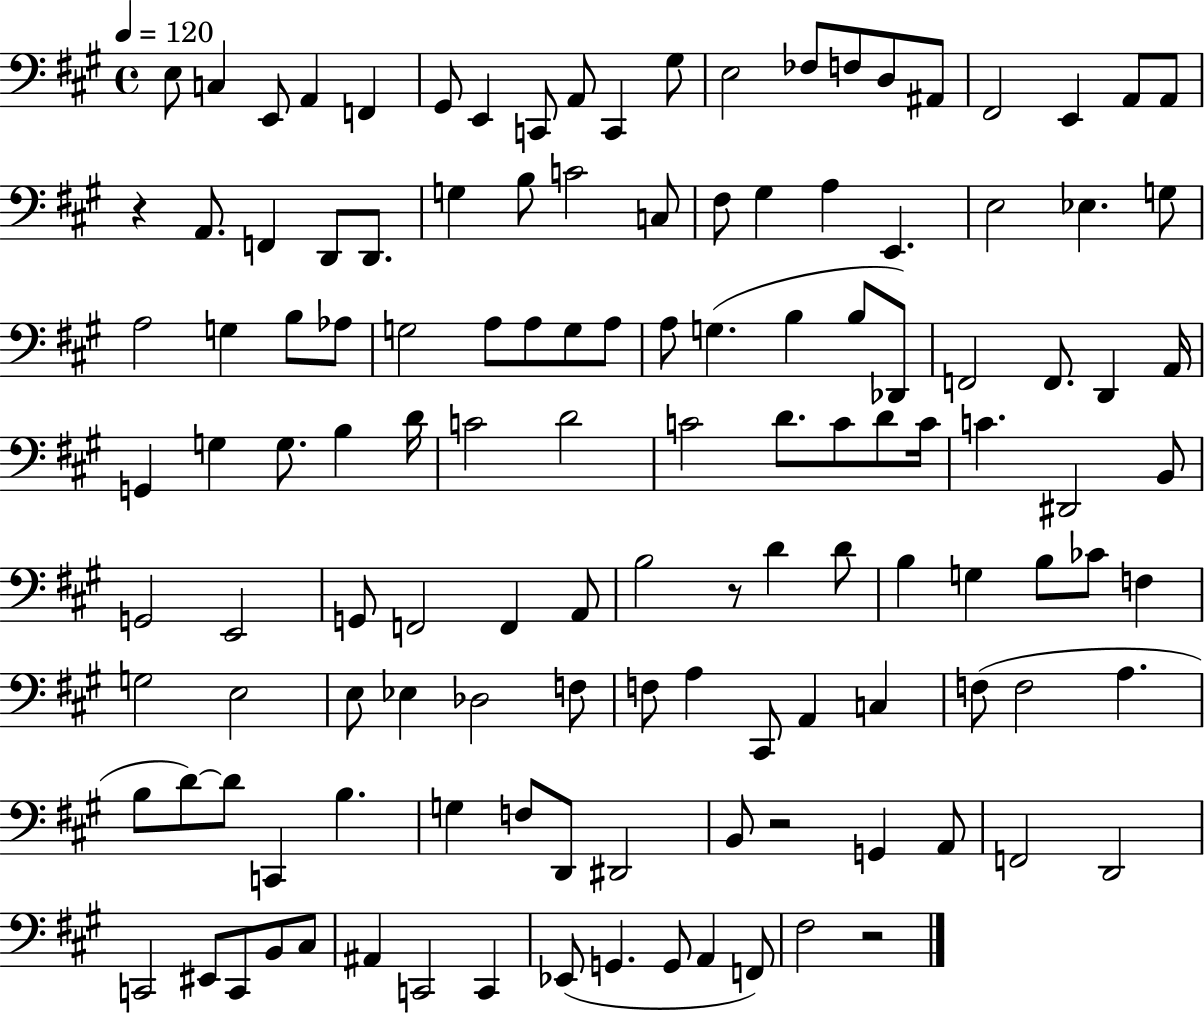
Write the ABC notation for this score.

X:1
T:
M:C
L:1/8
Q:1/4=120
K:A clef=bass
E, =C,2 E,, A,,2 =F,,2 | G,, E,,2 =C,, A,, =C,,2 G, | E,4 _F, =F, D, ^A,, | F,,4 E,,2 A,, A,, |
z2 A,,3/2 =F,,2 D,, D,,3/2 | =G,2 B, =C4 =C, | F, G,2 A,2 E,,3 | E,4 _E,3 =G, |
A,4 =G,2 B, _A, | =G,4 A, A, =G, A, | A, (=G,3 B,2 B, _D,,) | =F,,4 =F,,3/2 D,,2 A,,/2 |
=G,,2 =G,2 =G,3/2 B,2 D/2 | =C4 D4 | =C4 D3/2 =C D =C/2 | =C3 ^D,,4 B,, |
=G,,4 E,,4 | =G,, =F,,4 =F,,2 A,, | B,4 z D2 D | B,2 =G,2 B, _C =F,2 |
=G,4 E,4 | E, _E,2 _D,4 =F, | =F, A,2 C,, A,,2 =C,2 | (=F, =F,4 A,3 |
B, D-) D =C,,2 B,3 | =G,2 =F, D,, ^D,,4 | B,, z4 =G,,2 A,, | =F,,4 D,,4 |
=C,,4 ^E,, =C,, B,, ^C, | ^A,,2 =C,,4 =C,,2 | (_E,, =G,,3 =G,, A,,2 =F,,) | F,4 z4 |]